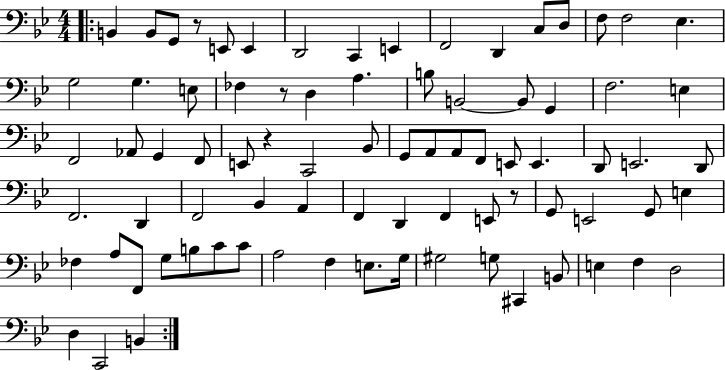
B2/q B2/e G2/e R/e E2/e E2/q D2/h C2/q E2/q F2/h D2/q C3/e D3/e F3/e F3/h Eb3/q. G3/h G3/q. E3/e Fb3/q R/e D3/q A3/q. B3/e B2/h B2/e G2/q F3/h. E3/q F2/h Ab2/e G2/q F2/e E2/e R/q C2/h Bb2/e G2/e A2/e A2/e F2/e E2/e E2/q. D2/e E2/h. D2/e F2/h. D2/q F2/h Bb2/q A2/q F2/q D2/q F2/q E2/e R/e G2/e E2/h G2/e E3/q Fb3/q A3/e F2/e G3/e B3/e C4/e C4/e A3/h F3/q E3/e. G3/s G#3/h G3/e C#2/q B2/e E3/q F3/q D3/h D3/q C2/h B2/q